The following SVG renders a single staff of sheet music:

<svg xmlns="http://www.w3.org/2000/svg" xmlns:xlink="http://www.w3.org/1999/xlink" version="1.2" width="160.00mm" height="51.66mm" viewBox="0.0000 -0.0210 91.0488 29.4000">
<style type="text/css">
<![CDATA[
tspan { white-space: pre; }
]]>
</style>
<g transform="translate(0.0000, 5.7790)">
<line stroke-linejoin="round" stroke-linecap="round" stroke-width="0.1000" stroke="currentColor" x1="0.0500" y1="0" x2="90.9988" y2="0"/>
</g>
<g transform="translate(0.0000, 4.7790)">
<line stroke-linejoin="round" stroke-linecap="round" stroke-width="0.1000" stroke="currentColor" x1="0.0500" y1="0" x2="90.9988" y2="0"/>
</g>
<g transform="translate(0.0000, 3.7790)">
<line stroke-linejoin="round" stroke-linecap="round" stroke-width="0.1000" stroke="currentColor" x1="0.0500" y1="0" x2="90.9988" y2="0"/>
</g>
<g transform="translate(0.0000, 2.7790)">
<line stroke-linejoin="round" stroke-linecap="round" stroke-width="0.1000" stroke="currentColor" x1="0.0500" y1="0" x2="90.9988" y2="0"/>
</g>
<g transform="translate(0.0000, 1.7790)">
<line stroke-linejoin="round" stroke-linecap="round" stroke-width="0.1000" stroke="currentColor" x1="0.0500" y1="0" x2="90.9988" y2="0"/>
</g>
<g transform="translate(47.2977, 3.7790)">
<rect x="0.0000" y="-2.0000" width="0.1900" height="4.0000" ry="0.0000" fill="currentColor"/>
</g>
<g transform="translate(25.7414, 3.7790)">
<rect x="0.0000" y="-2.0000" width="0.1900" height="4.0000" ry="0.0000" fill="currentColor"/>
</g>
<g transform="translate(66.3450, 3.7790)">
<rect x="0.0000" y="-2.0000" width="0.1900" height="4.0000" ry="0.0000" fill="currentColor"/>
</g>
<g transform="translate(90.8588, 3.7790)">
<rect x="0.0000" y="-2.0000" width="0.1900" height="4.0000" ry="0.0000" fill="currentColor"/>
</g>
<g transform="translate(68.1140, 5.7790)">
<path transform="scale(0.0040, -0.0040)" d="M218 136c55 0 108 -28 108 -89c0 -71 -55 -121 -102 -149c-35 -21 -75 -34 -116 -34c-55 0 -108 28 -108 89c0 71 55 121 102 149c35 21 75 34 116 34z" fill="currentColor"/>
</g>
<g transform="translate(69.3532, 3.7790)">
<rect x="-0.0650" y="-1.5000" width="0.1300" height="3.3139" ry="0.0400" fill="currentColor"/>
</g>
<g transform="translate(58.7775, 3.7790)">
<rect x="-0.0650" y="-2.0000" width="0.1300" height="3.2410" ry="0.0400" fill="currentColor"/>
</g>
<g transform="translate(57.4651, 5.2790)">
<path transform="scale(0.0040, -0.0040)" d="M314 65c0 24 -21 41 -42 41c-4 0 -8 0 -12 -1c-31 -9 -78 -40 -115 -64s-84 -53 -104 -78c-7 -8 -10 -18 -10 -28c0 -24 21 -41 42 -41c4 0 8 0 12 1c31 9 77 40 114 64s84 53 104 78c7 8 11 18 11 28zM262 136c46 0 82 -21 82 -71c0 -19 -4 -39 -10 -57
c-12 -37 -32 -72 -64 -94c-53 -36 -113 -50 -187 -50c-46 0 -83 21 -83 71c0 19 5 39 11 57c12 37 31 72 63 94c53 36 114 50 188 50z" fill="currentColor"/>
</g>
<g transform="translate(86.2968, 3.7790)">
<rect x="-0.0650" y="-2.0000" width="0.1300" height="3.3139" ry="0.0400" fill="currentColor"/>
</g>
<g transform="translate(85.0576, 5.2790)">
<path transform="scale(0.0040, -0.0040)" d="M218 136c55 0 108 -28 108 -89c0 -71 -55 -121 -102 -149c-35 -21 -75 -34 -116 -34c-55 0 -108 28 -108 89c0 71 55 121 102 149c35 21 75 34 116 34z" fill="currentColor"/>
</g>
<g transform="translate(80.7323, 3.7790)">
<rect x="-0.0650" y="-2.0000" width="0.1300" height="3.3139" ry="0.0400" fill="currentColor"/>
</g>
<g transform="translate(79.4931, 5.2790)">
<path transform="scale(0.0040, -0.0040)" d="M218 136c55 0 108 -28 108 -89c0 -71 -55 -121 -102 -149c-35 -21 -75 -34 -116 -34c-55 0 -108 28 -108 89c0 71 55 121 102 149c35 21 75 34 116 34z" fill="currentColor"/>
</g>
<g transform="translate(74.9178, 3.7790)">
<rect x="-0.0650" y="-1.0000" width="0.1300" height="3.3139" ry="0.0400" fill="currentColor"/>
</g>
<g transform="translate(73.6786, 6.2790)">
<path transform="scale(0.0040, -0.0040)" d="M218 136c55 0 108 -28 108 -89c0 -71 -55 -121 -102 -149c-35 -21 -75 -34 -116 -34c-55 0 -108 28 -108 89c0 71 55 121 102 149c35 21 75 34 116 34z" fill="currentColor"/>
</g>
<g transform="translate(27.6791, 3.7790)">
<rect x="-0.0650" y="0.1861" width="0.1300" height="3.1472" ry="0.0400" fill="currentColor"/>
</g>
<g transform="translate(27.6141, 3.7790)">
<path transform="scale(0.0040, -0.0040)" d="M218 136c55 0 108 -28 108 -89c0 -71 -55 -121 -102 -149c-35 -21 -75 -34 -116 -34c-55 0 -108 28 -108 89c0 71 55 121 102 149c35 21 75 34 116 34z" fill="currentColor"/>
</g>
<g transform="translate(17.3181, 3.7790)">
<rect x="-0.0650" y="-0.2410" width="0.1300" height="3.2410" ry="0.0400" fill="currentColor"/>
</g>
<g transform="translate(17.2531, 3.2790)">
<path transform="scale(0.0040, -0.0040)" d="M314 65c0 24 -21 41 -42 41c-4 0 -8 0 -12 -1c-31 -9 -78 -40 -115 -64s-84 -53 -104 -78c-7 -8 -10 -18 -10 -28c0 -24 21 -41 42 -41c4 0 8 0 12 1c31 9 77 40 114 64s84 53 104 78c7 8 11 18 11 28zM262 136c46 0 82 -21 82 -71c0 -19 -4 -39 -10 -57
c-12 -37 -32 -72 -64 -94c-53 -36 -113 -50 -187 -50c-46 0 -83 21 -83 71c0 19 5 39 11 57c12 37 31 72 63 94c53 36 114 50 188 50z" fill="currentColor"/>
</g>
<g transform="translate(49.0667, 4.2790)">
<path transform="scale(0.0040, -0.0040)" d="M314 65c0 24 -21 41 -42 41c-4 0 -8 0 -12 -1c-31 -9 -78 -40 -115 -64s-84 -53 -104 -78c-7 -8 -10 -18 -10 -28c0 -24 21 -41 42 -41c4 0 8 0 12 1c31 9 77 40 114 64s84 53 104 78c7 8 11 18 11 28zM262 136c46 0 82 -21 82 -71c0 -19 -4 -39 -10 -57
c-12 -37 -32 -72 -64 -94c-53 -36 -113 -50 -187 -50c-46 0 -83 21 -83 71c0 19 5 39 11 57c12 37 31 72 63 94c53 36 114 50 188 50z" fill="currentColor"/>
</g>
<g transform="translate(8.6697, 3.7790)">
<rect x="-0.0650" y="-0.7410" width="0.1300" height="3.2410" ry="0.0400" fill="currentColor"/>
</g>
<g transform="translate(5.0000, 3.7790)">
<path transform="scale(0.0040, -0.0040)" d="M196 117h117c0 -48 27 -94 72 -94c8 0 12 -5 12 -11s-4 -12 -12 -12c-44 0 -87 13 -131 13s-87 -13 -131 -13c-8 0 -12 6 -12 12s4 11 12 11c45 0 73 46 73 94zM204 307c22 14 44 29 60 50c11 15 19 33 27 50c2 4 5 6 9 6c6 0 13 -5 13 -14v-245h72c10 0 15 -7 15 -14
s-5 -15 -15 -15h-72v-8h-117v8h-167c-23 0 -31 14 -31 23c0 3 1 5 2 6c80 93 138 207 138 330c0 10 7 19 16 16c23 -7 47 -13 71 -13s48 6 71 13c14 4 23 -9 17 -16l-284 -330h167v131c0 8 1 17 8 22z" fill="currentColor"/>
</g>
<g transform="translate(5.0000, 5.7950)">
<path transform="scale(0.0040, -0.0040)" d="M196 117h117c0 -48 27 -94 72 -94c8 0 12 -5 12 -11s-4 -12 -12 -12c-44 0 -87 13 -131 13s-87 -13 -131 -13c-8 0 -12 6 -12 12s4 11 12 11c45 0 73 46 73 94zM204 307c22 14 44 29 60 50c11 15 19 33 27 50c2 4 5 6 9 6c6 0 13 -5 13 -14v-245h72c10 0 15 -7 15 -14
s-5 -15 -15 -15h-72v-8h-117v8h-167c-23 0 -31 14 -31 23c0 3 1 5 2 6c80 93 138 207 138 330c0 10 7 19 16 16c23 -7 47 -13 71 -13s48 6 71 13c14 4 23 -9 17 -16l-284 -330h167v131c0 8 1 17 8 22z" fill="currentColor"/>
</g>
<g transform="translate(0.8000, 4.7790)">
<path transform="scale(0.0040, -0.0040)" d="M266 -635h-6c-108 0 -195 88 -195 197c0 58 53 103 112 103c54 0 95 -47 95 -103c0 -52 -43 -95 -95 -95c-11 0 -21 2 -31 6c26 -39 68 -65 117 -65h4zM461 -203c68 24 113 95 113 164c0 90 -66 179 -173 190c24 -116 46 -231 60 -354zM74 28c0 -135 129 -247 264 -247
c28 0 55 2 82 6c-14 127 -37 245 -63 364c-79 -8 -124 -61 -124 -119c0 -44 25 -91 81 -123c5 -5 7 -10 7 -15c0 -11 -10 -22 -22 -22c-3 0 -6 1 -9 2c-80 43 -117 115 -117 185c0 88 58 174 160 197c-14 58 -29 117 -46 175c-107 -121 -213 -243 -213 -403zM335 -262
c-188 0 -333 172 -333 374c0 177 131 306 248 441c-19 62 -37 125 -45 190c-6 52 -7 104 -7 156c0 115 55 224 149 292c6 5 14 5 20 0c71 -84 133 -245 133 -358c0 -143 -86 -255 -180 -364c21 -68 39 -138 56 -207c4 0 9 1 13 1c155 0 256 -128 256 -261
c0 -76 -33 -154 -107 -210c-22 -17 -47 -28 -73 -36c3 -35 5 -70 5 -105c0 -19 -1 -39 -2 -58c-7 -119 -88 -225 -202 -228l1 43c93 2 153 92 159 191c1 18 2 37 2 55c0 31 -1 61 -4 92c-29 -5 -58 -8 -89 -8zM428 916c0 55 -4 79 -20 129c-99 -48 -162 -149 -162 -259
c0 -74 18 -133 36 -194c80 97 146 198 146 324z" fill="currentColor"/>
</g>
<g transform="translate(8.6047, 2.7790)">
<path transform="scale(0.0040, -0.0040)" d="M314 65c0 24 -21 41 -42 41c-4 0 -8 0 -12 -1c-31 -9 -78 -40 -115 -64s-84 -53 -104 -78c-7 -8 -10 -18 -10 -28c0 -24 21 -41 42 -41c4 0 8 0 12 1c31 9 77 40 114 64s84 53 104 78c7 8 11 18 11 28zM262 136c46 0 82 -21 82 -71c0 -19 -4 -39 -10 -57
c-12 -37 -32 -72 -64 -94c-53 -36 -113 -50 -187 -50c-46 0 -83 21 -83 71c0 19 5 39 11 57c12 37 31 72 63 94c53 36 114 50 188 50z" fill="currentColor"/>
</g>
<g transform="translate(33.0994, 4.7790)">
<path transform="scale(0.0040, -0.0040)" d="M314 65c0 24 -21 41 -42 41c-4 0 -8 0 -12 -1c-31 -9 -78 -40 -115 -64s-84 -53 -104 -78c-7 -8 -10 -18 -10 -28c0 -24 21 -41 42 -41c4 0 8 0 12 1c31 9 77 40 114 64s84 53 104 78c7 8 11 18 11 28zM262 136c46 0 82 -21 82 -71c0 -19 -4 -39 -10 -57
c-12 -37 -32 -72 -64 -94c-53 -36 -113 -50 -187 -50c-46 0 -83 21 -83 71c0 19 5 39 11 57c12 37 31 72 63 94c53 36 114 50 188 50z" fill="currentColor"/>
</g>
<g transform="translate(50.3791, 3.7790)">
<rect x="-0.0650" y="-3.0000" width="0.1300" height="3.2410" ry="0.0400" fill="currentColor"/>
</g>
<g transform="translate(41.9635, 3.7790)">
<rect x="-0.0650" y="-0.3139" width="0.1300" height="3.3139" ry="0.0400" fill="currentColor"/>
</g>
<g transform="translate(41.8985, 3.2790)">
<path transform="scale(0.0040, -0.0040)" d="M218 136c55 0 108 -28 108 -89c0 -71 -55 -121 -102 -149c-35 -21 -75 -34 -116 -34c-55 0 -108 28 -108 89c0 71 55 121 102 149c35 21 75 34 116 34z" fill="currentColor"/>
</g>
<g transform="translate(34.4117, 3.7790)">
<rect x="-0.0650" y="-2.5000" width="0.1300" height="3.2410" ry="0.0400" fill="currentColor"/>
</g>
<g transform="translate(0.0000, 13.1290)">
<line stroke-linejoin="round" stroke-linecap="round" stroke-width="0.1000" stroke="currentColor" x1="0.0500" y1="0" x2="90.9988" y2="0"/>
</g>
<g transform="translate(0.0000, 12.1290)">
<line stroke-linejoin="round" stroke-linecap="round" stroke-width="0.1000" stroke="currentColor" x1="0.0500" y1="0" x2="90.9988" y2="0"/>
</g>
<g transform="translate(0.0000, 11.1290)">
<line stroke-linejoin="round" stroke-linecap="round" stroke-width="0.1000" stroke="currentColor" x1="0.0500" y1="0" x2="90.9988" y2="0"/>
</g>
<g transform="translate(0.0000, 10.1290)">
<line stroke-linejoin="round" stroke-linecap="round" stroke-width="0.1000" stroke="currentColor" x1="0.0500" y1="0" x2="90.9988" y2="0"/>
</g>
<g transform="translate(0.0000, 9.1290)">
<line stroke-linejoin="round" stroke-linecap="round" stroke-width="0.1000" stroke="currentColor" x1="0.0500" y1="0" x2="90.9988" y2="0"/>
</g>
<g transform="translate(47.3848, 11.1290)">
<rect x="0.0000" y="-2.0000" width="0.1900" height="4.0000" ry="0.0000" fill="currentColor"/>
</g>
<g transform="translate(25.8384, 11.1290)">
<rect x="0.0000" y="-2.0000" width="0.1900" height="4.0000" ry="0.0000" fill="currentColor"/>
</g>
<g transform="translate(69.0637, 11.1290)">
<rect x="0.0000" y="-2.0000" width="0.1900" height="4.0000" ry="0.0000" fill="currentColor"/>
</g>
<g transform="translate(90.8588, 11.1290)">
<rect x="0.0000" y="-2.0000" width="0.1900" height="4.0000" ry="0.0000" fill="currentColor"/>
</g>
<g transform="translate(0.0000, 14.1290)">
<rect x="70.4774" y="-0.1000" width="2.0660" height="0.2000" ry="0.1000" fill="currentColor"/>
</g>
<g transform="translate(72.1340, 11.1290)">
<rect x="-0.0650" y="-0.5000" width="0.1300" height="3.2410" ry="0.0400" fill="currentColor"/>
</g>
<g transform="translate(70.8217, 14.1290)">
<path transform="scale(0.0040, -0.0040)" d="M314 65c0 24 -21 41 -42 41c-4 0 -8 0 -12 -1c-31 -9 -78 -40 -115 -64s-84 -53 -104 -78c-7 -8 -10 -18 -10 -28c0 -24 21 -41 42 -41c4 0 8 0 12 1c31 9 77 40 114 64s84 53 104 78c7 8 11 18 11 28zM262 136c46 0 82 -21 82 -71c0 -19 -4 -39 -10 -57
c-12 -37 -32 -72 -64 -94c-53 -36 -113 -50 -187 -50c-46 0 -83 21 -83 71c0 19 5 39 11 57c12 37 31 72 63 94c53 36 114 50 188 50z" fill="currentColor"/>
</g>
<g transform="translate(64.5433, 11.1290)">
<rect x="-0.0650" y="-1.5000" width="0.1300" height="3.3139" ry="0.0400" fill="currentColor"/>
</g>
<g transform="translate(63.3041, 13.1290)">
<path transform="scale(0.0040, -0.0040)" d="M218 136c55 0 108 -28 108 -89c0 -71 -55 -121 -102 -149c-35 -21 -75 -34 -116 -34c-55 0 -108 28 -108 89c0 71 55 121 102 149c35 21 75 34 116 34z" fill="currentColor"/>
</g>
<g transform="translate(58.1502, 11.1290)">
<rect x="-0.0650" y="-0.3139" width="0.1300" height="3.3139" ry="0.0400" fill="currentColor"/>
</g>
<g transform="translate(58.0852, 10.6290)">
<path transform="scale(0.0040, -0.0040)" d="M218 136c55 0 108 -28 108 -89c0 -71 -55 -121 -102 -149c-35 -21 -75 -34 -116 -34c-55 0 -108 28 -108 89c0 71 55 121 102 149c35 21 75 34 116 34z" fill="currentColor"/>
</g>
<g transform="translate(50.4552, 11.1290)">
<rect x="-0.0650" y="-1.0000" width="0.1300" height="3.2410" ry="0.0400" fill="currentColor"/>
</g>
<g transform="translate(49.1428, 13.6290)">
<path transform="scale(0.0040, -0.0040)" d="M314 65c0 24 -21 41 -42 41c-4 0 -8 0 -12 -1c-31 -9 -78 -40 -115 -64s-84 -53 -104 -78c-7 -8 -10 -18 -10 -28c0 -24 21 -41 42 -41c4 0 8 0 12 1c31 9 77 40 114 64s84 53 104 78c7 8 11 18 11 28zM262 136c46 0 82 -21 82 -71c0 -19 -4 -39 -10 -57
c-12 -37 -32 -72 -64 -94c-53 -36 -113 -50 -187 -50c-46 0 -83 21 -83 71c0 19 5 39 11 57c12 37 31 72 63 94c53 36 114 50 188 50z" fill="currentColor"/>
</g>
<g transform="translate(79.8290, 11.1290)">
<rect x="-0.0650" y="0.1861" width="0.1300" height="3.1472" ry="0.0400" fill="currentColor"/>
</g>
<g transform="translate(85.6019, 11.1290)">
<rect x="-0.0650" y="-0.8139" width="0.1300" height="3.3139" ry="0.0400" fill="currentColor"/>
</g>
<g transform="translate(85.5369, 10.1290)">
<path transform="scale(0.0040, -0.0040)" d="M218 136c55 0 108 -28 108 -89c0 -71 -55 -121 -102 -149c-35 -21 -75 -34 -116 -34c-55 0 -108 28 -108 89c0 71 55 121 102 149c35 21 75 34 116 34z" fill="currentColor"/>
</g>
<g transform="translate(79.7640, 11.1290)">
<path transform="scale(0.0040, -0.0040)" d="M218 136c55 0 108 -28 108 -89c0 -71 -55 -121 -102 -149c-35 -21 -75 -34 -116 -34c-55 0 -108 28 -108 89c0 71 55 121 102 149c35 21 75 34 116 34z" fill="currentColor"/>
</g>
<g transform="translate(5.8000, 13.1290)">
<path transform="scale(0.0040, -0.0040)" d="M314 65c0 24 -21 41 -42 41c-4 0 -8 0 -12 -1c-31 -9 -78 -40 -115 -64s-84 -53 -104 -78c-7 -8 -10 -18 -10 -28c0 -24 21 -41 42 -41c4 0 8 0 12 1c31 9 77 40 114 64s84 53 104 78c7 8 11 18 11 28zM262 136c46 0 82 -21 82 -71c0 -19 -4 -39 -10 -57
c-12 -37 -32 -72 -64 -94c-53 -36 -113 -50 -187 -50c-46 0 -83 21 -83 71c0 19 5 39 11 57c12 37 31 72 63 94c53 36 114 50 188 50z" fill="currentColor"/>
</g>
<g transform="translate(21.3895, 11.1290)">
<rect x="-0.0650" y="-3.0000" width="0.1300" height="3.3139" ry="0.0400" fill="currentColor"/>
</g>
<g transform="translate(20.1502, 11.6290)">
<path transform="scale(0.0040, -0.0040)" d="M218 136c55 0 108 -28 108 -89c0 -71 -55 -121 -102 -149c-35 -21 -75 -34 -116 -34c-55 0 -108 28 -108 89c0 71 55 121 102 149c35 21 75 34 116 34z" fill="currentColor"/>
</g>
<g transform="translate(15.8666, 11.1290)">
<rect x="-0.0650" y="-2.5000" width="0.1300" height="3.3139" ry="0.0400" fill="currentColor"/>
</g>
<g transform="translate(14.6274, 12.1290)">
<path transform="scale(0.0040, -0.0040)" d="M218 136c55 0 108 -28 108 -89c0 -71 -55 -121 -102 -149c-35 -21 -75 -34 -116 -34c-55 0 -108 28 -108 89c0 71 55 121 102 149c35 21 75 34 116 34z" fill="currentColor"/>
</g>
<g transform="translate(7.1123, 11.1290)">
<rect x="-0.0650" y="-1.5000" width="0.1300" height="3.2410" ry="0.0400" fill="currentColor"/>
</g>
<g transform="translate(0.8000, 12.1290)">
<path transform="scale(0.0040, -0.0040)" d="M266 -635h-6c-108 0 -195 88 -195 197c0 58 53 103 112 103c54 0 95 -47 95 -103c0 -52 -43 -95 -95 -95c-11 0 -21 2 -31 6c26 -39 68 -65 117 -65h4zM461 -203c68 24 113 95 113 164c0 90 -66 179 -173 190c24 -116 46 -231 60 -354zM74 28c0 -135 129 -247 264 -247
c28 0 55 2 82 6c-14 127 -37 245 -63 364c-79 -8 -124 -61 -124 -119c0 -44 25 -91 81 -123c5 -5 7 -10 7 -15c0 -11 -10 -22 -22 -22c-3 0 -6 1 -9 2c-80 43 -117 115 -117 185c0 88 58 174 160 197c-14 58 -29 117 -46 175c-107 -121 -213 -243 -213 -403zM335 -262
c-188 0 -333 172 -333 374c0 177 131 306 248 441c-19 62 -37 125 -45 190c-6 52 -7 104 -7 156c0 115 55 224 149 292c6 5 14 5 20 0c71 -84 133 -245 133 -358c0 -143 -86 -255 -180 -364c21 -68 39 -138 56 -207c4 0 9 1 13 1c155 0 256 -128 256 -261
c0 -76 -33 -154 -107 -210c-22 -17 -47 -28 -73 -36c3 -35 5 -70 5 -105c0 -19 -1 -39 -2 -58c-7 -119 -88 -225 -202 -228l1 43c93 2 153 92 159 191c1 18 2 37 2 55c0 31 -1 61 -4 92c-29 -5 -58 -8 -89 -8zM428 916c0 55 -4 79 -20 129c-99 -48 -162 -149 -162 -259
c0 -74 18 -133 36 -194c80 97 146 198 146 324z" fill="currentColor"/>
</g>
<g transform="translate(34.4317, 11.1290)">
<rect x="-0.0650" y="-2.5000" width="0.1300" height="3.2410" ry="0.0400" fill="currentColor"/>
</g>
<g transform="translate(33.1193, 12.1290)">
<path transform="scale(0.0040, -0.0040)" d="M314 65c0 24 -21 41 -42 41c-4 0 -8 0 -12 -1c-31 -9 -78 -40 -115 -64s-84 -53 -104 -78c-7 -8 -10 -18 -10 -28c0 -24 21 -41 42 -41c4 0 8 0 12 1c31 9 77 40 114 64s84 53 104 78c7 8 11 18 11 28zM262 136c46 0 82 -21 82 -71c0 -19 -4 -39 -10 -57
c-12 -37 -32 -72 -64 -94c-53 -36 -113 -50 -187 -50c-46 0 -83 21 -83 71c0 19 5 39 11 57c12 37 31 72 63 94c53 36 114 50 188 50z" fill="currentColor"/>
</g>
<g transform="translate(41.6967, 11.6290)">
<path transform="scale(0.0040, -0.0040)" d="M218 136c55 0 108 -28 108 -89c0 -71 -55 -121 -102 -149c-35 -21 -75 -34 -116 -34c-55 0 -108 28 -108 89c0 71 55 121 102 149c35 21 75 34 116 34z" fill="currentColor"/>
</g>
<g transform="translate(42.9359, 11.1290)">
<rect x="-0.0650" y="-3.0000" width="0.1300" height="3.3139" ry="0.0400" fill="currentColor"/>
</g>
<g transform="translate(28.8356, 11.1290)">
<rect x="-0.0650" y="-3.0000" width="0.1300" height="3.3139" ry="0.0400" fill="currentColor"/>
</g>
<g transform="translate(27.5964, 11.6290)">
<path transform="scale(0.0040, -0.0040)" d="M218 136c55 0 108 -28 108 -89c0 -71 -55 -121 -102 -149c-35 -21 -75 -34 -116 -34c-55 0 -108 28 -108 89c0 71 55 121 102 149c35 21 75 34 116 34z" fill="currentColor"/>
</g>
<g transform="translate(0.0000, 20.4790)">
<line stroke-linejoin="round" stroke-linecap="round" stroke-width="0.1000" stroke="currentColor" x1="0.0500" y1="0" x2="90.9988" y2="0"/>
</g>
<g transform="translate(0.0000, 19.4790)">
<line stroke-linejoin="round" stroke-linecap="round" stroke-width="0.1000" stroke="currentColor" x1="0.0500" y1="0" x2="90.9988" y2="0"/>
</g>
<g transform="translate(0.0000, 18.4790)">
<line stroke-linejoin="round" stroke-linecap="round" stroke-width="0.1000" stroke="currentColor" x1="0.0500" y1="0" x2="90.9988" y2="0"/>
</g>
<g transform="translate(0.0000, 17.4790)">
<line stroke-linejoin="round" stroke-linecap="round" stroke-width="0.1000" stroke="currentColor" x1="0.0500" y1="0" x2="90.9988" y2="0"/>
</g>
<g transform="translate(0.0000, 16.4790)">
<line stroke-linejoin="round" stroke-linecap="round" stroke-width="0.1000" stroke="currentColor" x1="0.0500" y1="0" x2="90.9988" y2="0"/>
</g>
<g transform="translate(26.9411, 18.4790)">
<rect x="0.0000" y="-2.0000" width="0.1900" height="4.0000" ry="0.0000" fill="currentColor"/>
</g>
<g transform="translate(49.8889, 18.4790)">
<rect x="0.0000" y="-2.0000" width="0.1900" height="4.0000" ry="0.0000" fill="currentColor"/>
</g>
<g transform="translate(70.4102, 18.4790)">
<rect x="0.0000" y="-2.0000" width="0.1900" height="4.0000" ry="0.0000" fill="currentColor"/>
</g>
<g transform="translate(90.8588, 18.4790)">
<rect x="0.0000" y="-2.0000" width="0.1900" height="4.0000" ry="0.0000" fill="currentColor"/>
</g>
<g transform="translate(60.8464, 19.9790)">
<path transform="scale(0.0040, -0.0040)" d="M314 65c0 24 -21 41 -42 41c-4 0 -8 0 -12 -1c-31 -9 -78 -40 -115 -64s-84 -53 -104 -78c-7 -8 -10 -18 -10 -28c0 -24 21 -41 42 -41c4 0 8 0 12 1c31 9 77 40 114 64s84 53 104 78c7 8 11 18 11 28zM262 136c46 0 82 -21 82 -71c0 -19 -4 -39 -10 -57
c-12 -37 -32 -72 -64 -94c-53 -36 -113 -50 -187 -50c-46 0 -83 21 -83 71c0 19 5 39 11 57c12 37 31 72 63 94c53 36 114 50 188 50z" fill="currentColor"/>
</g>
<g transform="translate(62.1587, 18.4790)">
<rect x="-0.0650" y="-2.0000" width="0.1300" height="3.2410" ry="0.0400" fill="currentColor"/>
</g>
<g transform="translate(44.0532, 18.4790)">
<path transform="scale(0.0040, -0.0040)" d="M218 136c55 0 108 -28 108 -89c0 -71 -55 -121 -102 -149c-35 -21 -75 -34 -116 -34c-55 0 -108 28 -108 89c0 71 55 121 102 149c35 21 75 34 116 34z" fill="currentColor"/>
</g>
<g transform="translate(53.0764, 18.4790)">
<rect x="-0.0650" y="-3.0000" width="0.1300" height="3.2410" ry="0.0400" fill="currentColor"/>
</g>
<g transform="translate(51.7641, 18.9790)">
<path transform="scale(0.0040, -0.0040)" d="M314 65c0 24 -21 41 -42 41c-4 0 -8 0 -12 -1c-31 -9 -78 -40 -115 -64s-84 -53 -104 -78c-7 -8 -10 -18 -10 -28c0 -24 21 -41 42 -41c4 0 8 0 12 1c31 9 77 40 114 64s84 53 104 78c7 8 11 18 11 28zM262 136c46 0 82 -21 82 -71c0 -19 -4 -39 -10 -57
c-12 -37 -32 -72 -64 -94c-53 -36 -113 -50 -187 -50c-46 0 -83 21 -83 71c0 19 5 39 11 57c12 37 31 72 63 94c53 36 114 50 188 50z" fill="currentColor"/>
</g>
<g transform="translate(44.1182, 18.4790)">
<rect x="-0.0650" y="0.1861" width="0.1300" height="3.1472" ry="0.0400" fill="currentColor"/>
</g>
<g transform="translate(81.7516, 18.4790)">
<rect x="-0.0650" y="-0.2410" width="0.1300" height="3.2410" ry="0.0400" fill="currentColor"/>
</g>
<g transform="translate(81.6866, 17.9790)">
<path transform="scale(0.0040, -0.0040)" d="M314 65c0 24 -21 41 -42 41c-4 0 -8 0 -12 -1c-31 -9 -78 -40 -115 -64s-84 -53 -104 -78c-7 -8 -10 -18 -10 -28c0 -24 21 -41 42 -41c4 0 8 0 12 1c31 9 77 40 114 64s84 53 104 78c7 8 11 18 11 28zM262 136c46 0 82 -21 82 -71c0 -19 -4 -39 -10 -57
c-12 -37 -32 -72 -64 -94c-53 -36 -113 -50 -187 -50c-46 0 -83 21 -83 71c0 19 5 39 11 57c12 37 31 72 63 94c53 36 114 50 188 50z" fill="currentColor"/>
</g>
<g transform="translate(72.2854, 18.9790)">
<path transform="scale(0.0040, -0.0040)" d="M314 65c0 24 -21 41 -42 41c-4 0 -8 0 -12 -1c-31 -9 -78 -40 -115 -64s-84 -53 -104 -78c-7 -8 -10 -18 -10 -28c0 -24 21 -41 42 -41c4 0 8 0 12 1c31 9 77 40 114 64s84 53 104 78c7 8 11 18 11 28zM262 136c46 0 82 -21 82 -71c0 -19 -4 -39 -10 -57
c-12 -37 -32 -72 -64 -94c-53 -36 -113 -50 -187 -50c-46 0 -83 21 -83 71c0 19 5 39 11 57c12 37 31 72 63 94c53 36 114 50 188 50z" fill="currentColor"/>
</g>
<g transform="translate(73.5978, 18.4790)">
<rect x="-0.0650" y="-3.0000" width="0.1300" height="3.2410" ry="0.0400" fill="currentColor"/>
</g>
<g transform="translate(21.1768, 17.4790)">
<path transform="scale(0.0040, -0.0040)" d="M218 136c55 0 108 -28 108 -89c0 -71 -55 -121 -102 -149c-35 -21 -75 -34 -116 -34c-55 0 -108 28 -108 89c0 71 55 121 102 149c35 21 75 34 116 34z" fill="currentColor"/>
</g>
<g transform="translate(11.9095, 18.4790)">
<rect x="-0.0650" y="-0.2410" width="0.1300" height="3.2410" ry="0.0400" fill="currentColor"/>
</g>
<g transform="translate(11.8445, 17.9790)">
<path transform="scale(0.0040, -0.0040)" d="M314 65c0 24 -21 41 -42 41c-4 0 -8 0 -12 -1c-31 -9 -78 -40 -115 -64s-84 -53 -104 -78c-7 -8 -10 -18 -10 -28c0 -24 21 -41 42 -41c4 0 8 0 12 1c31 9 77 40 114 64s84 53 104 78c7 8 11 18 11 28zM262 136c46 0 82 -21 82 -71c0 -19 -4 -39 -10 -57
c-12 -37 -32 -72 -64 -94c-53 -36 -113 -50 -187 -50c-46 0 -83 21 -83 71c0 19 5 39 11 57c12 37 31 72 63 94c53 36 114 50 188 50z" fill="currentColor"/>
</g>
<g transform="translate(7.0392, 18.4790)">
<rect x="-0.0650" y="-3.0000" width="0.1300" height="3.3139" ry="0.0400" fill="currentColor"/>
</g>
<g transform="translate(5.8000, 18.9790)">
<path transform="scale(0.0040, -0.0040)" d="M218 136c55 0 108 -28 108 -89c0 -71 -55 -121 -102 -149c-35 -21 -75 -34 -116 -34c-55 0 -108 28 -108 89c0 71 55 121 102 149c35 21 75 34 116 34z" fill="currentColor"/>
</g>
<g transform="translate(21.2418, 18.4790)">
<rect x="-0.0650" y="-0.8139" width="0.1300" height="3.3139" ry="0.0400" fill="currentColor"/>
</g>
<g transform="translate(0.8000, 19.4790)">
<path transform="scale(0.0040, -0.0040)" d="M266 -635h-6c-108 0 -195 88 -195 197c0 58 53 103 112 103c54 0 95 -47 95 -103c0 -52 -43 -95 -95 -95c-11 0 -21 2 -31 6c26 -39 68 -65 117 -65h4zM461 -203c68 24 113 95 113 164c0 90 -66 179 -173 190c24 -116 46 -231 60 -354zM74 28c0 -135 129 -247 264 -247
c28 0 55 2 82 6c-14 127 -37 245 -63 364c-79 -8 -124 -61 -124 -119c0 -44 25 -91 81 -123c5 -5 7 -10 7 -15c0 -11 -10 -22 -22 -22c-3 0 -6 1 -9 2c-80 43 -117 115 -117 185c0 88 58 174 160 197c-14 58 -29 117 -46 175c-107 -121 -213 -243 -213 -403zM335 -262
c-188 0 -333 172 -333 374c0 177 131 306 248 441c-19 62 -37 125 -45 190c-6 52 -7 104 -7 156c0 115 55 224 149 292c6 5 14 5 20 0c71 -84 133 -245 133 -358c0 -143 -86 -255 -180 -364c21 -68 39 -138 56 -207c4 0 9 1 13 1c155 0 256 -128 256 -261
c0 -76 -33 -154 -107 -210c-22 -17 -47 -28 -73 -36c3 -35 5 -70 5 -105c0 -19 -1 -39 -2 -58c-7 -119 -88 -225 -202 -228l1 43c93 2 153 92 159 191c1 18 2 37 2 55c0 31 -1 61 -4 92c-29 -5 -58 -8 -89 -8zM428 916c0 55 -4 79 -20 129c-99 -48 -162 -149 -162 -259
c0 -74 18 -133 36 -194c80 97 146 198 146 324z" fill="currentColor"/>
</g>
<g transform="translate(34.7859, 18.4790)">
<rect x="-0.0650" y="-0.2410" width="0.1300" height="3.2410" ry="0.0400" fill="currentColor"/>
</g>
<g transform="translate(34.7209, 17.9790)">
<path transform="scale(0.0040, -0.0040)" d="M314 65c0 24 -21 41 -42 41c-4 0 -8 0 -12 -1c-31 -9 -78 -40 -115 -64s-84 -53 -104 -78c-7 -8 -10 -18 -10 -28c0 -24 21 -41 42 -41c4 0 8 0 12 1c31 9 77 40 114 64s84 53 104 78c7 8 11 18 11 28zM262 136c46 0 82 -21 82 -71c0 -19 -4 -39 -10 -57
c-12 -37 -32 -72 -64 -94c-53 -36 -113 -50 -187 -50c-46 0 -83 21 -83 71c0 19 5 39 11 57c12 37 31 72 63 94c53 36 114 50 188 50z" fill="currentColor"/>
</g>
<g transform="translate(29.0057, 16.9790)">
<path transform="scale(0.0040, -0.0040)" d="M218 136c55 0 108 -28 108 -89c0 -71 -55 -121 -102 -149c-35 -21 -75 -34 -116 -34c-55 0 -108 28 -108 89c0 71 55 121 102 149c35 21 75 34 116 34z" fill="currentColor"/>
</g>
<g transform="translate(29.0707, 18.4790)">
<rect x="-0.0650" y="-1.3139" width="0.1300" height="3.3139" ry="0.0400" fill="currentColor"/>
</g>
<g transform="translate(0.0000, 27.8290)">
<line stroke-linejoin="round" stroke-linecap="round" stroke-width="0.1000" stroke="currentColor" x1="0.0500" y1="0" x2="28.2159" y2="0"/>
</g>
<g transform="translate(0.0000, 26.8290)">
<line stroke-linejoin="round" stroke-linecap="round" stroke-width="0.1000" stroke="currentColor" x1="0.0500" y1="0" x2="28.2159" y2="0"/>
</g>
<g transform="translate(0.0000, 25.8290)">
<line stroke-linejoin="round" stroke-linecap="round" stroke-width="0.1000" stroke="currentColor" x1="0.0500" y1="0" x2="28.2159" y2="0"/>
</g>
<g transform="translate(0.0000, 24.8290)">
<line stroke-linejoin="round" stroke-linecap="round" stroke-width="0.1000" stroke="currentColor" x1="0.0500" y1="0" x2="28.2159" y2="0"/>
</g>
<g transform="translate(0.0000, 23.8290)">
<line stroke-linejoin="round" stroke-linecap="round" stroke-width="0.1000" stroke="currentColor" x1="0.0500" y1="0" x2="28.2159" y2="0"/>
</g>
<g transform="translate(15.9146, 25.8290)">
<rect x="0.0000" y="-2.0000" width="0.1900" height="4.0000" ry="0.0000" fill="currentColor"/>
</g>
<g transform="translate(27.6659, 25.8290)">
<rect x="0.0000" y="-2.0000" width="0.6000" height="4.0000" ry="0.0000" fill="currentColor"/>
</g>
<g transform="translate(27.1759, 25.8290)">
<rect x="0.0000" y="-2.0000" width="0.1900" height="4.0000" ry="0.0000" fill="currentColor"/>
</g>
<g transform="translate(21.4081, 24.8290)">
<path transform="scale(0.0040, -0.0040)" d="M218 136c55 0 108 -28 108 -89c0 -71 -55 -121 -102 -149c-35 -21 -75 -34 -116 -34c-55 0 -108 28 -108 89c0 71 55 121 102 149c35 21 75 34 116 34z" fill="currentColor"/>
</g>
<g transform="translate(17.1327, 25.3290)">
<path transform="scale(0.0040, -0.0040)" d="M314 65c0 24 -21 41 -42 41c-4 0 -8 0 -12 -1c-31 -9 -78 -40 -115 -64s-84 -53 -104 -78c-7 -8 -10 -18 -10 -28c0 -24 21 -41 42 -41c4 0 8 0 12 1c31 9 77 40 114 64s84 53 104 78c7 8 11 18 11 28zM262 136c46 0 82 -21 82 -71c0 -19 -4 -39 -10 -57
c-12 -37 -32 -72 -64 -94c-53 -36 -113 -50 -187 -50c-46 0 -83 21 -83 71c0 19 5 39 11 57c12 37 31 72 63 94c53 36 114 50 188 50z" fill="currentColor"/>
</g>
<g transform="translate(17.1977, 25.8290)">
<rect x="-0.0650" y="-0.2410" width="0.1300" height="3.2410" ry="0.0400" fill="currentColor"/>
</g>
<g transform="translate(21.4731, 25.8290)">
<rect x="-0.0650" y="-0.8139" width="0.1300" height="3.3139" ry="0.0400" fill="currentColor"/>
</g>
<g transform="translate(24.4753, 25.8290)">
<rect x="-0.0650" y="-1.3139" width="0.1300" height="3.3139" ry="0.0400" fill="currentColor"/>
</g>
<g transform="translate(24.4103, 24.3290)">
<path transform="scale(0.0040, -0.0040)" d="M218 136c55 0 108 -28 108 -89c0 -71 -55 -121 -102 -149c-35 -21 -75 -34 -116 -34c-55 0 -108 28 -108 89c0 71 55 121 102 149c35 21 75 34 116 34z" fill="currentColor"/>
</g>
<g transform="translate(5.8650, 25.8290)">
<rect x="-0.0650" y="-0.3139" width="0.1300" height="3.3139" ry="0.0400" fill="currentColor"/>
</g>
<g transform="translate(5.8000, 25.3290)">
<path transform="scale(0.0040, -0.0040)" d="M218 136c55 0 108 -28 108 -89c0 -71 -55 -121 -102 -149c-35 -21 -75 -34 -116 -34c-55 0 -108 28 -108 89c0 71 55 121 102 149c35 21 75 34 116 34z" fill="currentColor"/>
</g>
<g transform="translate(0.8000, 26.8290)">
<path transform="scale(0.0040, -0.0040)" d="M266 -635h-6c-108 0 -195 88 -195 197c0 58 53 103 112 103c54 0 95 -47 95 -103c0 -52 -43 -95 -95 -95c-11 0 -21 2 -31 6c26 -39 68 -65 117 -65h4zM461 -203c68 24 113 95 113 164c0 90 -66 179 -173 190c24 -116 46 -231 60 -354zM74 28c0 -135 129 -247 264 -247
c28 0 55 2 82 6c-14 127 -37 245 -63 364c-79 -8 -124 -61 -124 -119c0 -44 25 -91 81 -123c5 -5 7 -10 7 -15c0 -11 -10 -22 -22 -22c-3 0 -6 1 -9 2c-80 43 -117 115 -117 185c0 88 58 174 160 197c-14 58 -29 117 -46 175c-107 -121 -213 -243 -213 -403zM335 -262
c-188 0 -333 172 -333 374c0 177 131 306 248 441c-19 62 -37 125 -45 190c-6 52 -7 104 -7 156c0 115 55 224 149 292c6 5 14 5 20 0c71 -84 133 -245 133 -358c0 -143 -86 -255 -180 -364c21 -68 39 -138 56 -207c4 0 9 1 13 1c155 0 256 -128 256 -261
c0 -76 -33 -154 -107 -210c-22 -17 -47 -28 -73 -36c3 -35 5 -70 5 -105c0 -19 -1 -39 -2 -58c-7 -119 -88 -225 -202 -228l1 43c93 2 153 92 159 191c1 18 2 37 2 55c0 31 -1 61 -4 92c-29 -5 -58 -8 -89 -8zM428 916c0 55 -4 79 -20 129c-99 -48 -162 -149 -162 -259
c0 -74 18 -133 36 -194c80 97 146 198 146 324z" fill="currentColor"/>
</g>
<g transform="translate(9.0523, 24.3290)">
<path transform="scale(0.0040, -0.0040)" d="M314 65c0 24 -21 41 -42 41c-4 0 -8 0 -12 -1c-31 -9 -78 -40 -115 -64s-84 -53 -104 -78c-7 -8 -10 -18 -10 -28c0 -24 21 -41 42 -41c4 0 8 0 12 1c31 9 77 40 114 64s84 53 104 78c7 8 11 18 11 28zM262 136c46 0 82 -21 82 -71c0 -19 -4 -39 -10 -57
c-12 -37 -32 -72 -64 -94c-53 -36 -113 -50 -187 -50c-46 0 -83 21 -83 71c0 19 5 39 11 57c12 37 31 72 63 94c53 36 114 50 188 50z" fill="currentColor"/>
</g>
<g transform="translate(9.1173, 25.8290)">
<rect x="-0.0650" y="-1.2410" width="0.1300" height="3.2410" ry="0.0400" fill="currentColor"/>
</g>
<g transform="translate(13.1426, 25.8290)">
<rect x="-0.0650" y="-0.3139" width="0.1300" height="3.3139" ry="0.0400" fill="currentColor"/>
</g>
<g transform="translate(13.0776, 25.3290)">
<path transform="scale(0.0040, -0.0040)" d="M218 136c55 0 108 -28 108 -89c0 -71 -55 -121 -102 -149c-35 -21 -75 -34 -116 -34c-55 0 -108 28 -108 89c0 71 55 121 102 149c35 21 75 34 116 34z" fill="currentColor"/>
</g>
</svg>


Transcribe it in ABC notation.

X:1
T:
M:4/4
L:1/8
K:C
d4 c4 | B2 G4 c2 | A4 F4 | E2 D2 F2 F2 |
E4 G2 A2 | A2 G4 A2 | D4 c2 E2 | C4 B2 d2 |
A2 c4 d2 | e2 c4 B2 | A4 F4 | A4 c4 |
c2 e4 c2 | c4 d2 e2 |]